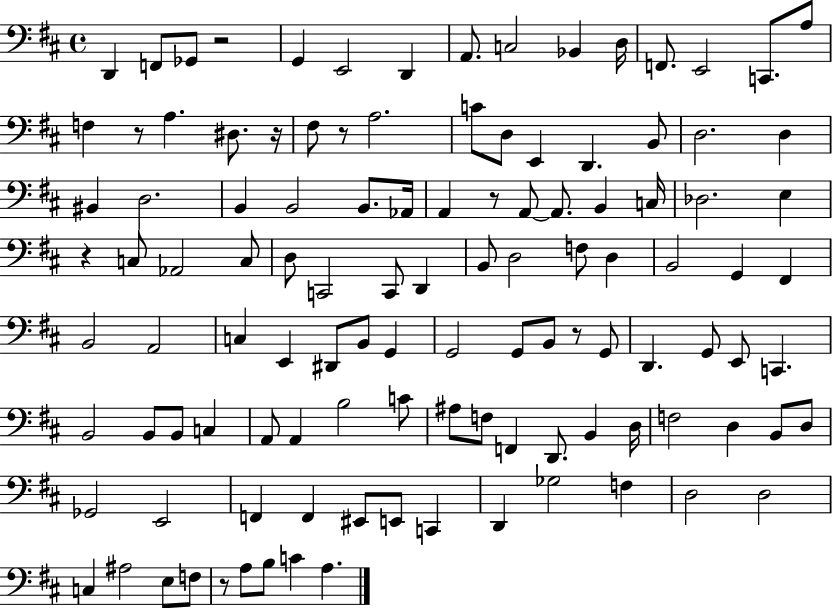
X:1
T:
M:C
L:1/8
K:D clef=bass
D,,2 =F,, _G,, z4 | G,,2 E,,4 D,,2 | A,,3/2 =C,4 _B,,2 D,/2 | =F,,3/2 E,,4 =C,,3/2 A, |
=F,2 z A,3 ^D,3/2 z/2 | F, z A,6 | =C D, E,,2 D,,3 B,, | D,6 D,2 |
^B,,2 D,6 | B,,2 B,,4 B,,3/2 _A,,/2 | A,,2 z A,,- A,,3/2 B,,2 =C,/2 | _D,6 E,2 |
z2 =C, _A,,4 =C, | D, =C,,4 =C,, D,,2 | B,, D,4 =F, D,2 | B,,4 G,,2 F,,2 |
B,,4 A,,4 | =C,2 E,,2 ^D,, B,, G,,2 | G,,4 G,, B,, z G,, | D,,3 G,, E,, =C,,3 |
B,,4 B,, B,, =C,2 | A,, A,,2 B,4 =C | ^A, =F, =F,,2 D,,3/2 B,,2 D,/2 | =F,4 D,2 B,, D, |
_G,,4 E,,4 | =F,,2 =F,,2 ^E,, =E,, =C,,2 | D,,2 _G,4 =F,2 | D,4 D,4 |
=C,2 ^A,4 E, =F, | z A, B, =C2 A,3 |]